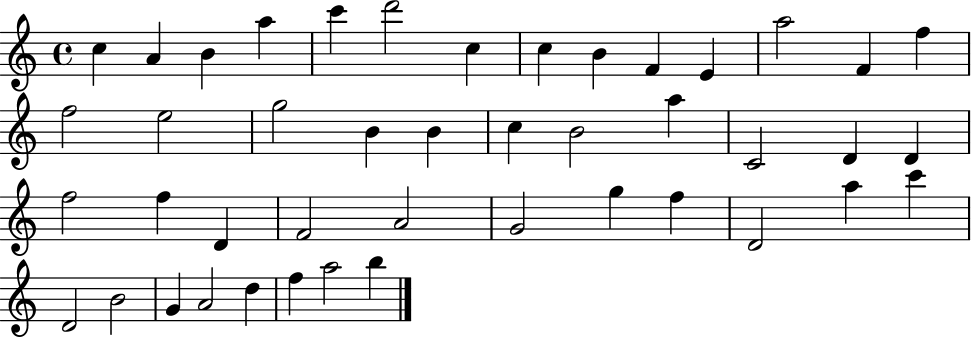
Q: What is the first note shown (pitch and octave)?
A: C5